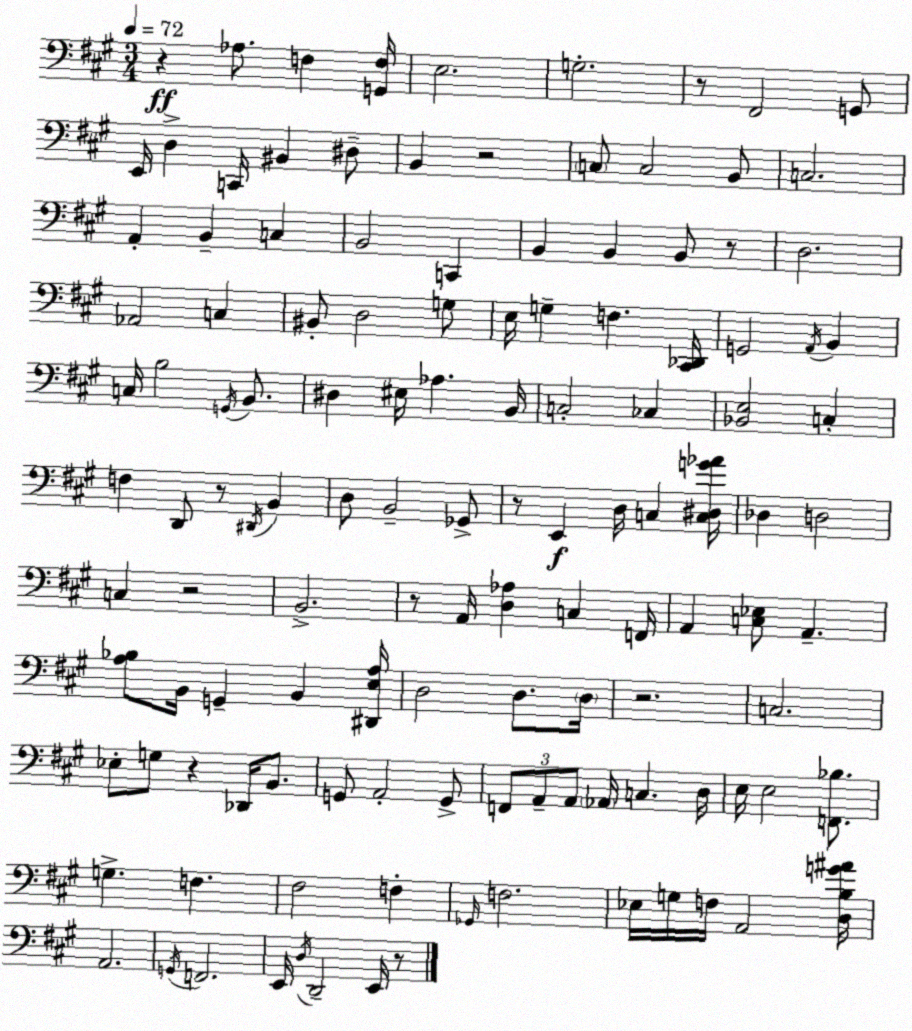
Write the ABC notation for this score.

X:1
T:
M:3/4
L:1/8
Q:1/4=72
K:A clef=bass
!ff!z2 _A,3/2 =F,2 [=G,,=F,]/2 | E,6 | .=G,6 | z F,,4 =G,, |
E,,/2 !accent!D,2 =C,,/2 ^B,,2 !tenuto!^D, | B,,2 z4 | =C, =C,4 B,, | =C,6 |
.A,,2 !tenuto!B,,2 =C,2 | B,,4 =C,,2 | B,,2 B,,2 B,, z | D,6 |
_A,,4 =C,2 | .^B,, D,4 =G, | E,/2 !tenuto!=G,2 =F,3 [C,,_D,,]/2 | =G,,4 {/A,,/2} B,,2 |
=C,/2 B,4 {/=G,,/2} B,,3/2 | ^D,2 ^E,/2 _A,3 B,,/2 | .=C,4 _C,2 | [_B,,E,]4 .=C,2 |
=F,2 D,, z {/^D,,/2} B,,2 | D, !tenuto!B,,4 !accent!_G,, | z !f!E,,2 D,/2 =C,2 [=C,^D,=G_A]/2 | _D,2 =D,4 |
=C,2 z4 | !accent!B,,6 | z A,,/2 [D,_A,]2 =C,2 =F,,/2 | A,,2 [=C,_E,] !tenuto!A,,3 |
[A,_B,] =B,,/2 !tenuto!=G,,2 =B,,2 [^D,,E,A,]/2 | D,4 D,3/2 D,/2 | z6 | =C,6 |
._E, =G, z2 _D,,/2 B,,3/2 | =G,, .A,,4 !accent!=G,, | (3=F,, !tenuto!A,, A,, _A,,/2 =C,3 D,/2 | E,/2 E,4 [=F,,_B,]3/2 |
!accent!=G,3 =F,3 | F,4 .=F,2 | {_G,,/2} =F,6 | _E,/2 =G,/2 =F,/2 A,,4 [D,B,=G^A]/2 |
A,,6 | {/=G,,/2} =F,,6 | E,,/2 {/D,/2} !tenuto!D,,4 E,,/2 z |]